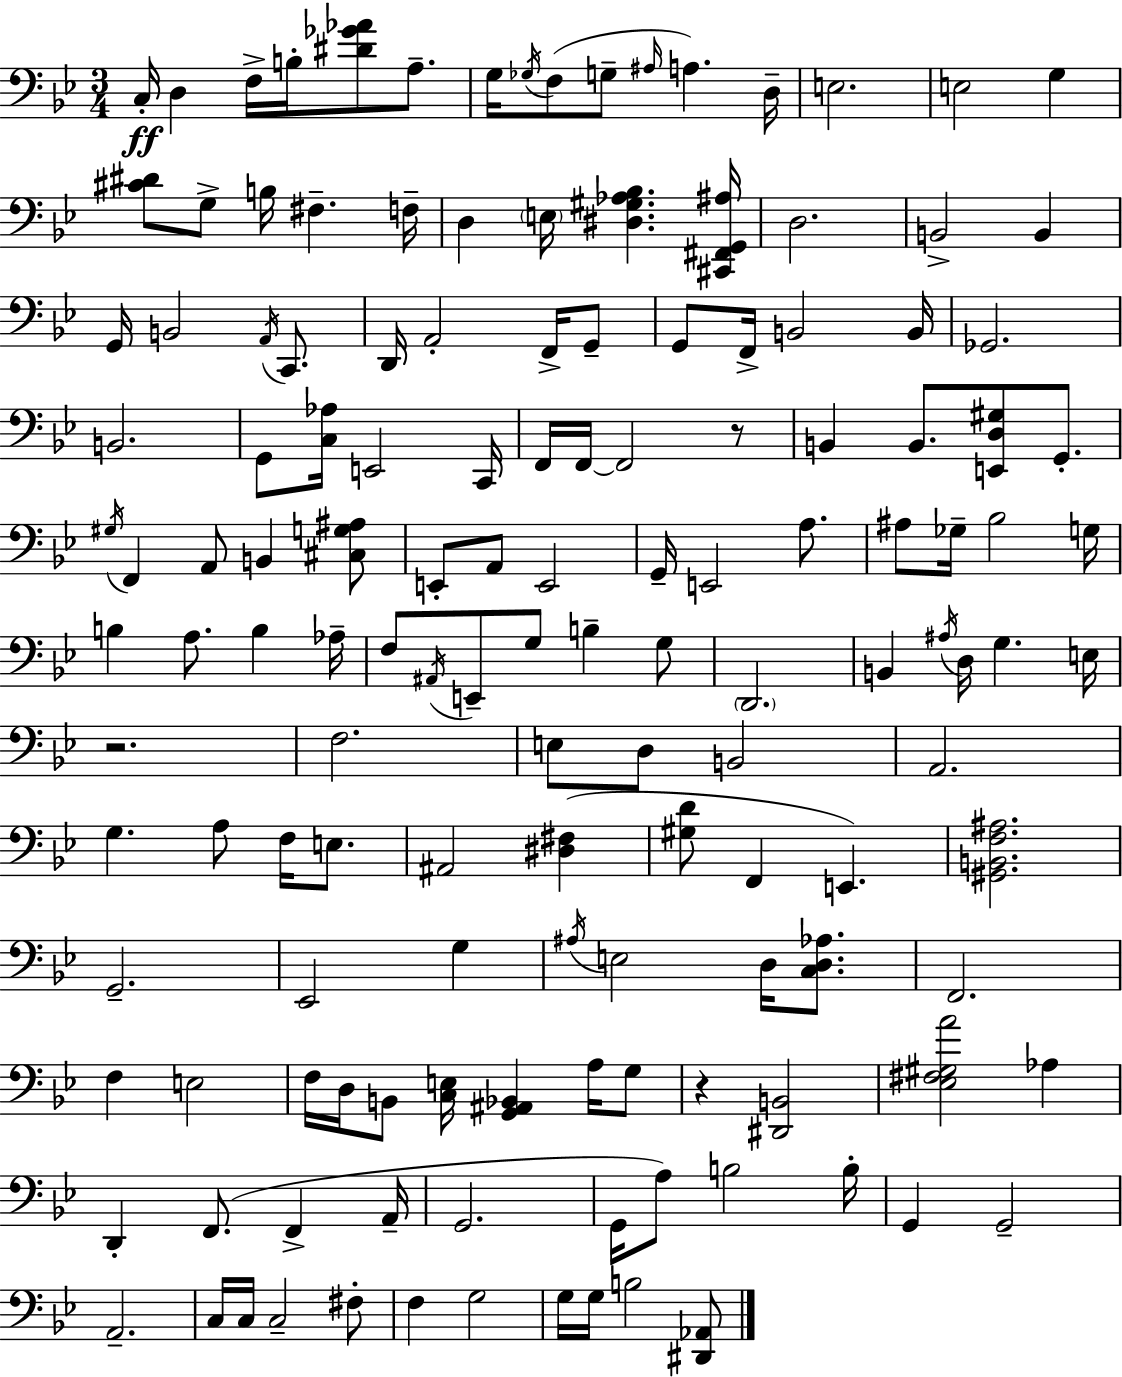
C3/s D3/q F3/s B3/s [D#4,Gb4,Ab4]/e A3/e. G3/s {Gb3/s} F3/e G3/e {A#3/s} A3/q. D3/s E3/h. E3/h G3/q [C#4,D#4]/e G3/e B3/s F#3/q. F3/s D3/q E3/s [D#3,G#3,Ab3,Bb3]/q. [C#2,F#2,G2,A#3]/s D3/h. B2/h B2/q G2/s B2/h {A2/s} C2/e. D2/s A2/h F2/s G2/e G2/e F2/s B2/h B2/s Gb2/h. B2/h. G2/e [C3,Ab3]/s E2/h C2/s F2/s F2/s F2/h R/e B2/q B2/e. [E2,D3,G#3]/e G2/e. {G#3/s} F2/q A2/e B2/q [C#3,G3,A#3]/e E2/e A2/e E2/h G2/s E2/h A3/e. A#3/e Gb3/s Bb3/h G3/s B3/q A3/e. B3/q Ab3/s F3/e {A#2/s} E2/e G3/e B3/q G3/e D2/h. B2/q {A#3/s} D3/s G3/q. E3/s R/h. F3/h. E3/e D3/e B2/h A2/h. G3/q. A3/e F3/s E3/e. A#2/h [D#3,F#3]/q [G#3,D4]/e F2/q E2/q. [G#2,B2,F3,A#3]/h. G2/h. Eb2/h G3/q {A#3/s} E3/h D3/s [C3,D3,Ab3]/e. F2/h. F3/q E3/h F3/s D3/s B2/e [C3,E3]/s [G2,A#2,Bb2]/q A3/s G3/e R/q [D#2,B2]/h [Eb3,F#3,G#3,A4]/h Ab3/q D2/q F2/e. F2/q A2/s G2/h. G2/s A3/e B3/h B3/s G2/q G2/h A2/h. C3/s C3/s C3/h F#3/e F3/q G3/h G3/s G3/s B3/h [D#2,Ab2]/e